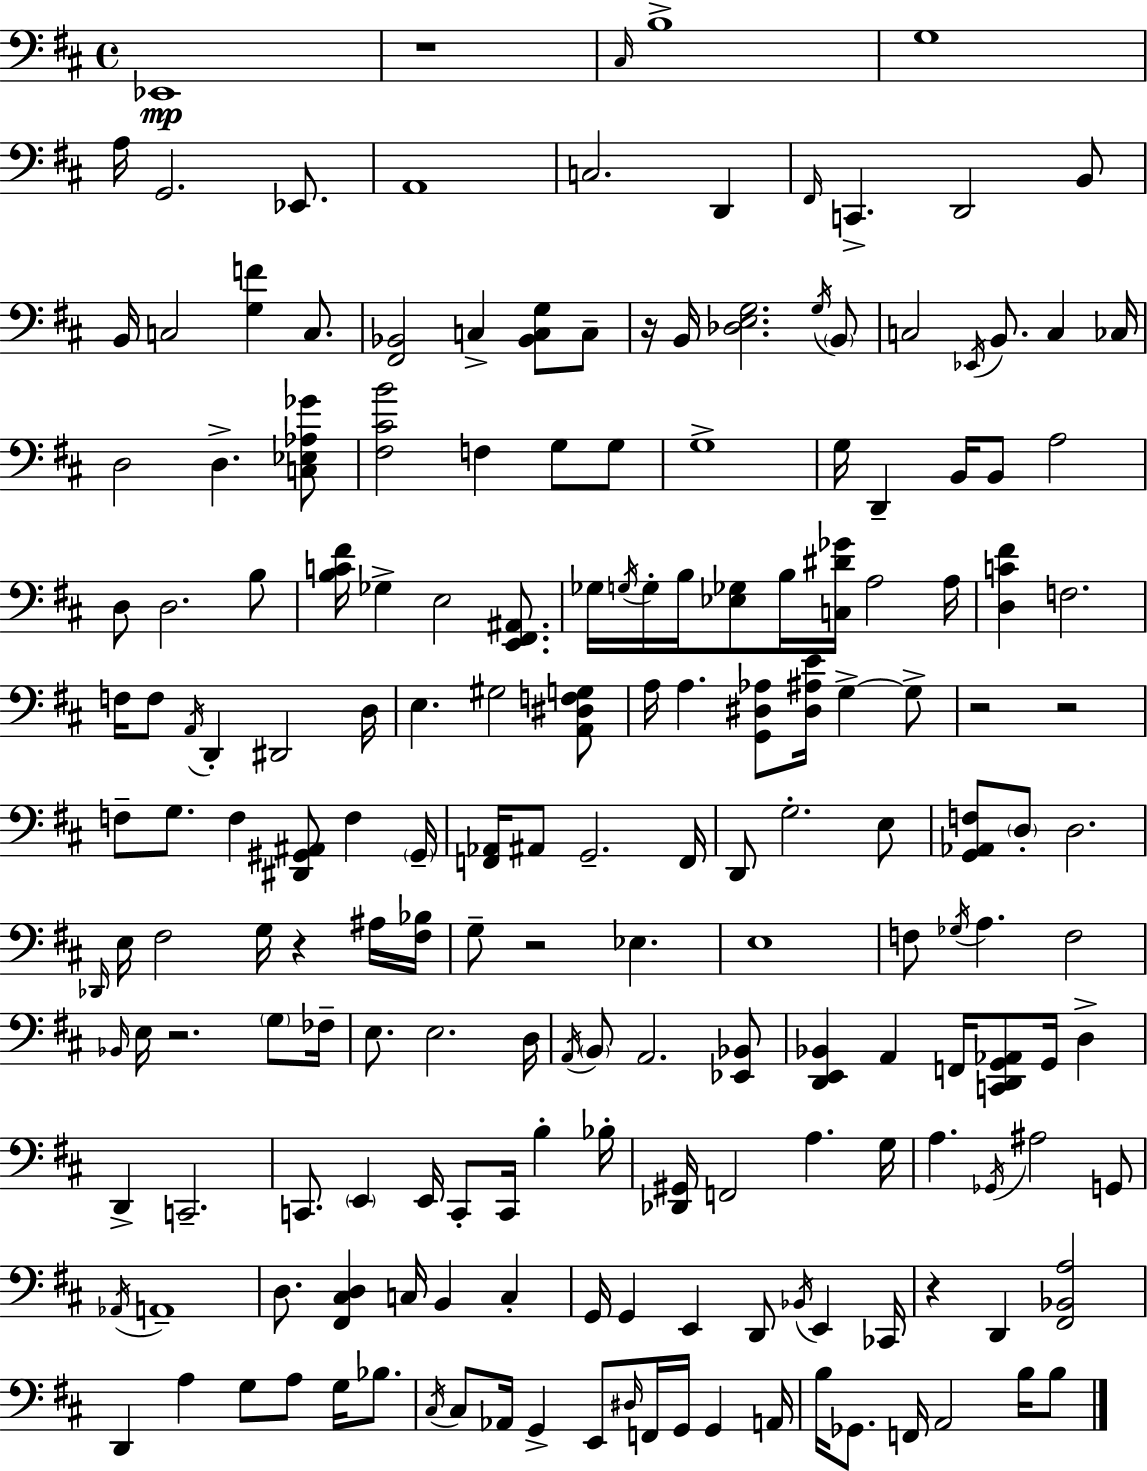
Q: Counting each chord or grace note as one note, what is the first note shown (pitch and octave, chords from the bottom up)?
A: Eb2